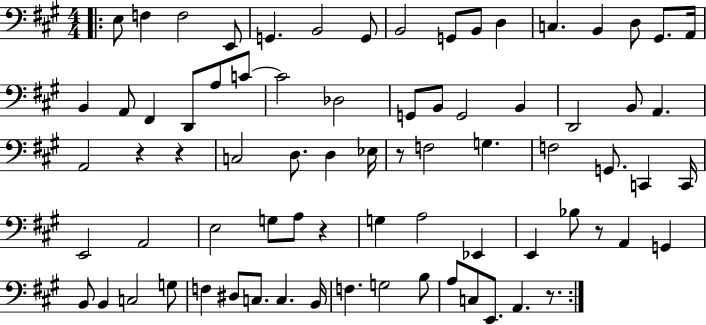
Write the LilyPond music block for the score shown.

{
  \clef bass
  \numericTimeSignature
  \time 4/4
  \key a \major
  \repeat volta 2 { \bar ".|:" e8 f4 f2 e,8 | g,4. b,2 g,8 | b,2 g,8 b,8 d4 | c4. b,4 d8 gis,8. a,16 | \break b,4 a,8 fis,4 d,8 a8 c'8~ | c'2 des2 | g,8 b,8 g,2 b,4 | d,2 b,8 a,4. | \break a,2 r4 r4 | c2 d8. d4 ees16 | r8 f2 g4. | f2 g,8. c,4 c,16 | \break e,2 a,2 | e2 g8 a8 r4 | g4 a2 ees,4 | e,4 bes8 r8 a,4 g,4 | \break b,8 b,4 c2 g8 | f4 dis8 c8. c4. b,16 | f4. g2 b8 | a8 c8 e,8. a,4. r8. | \break }
}